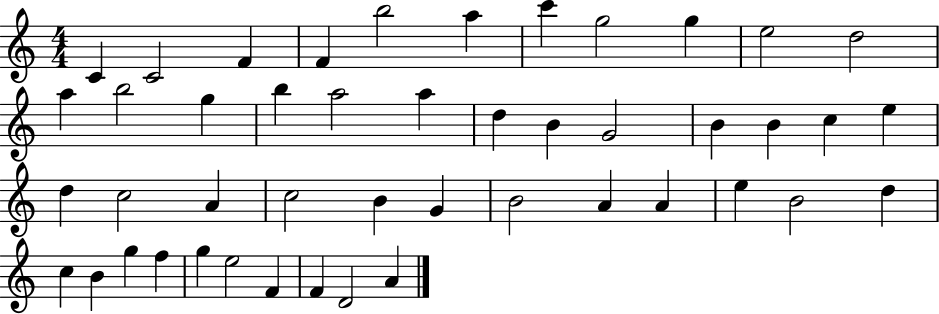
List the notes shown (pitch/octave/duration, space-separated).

C4/q C4/h F4/q F4/q B5/h A5/q C6/q G5/h G5/q E5/h D5/h A5/q B5/h G5/q B5/q A5/h A5/q D5/q B4/q G4/h B4/q B4/q C5/q E5/q D5/q C5/h A4/q C5/h B4/q G4/q B4/h A4/q A4/q E5/q B4/h D5/q C5/q B4/q G5/q F5/q G5/q E5/h F4/q F4/q D4/h A4/q